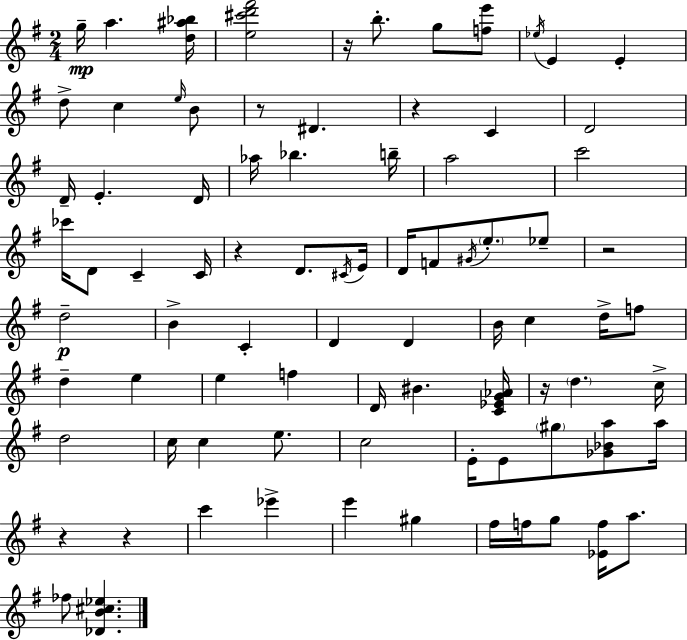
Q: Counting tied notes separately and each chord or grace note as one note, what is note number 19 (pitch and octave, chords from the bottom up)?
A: E4